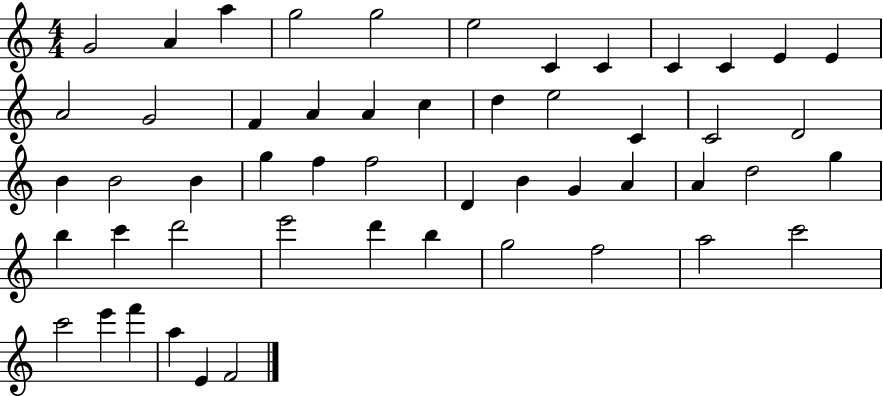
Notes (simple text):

G4/h A4/q A5/q G5/h G5/h E5/h C4/q C4/q C4/q C4/q E4/q E4/q A4/h G4/h F4/q A4/q A4/q C5/q D5/q E5/h C4/q C4/h D4/h B4/q B4/h B4/q G5/q F5/q F5/h D4/q B4/q G4/q A4/q A4/q D5/h G5/q B5/q C6/q D6/h E6/h D6/q B5/q G5/h F5/h A5/h C6/h C6/h E6/q F6/q A5/q E4/q F4/h